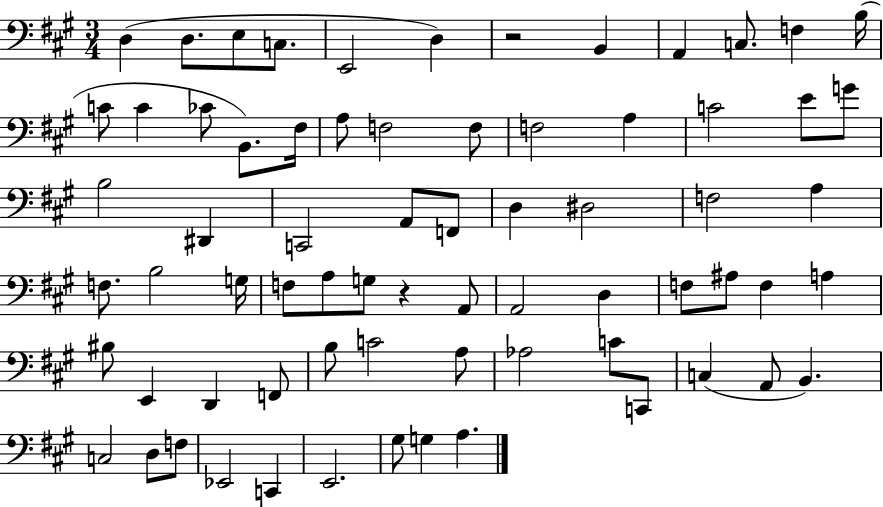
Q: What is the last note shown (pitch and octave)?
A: A3